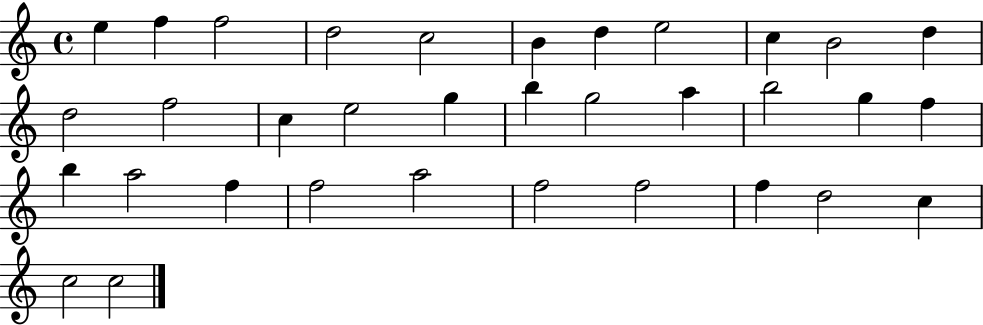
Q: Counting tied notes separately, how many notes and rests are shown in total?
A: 34